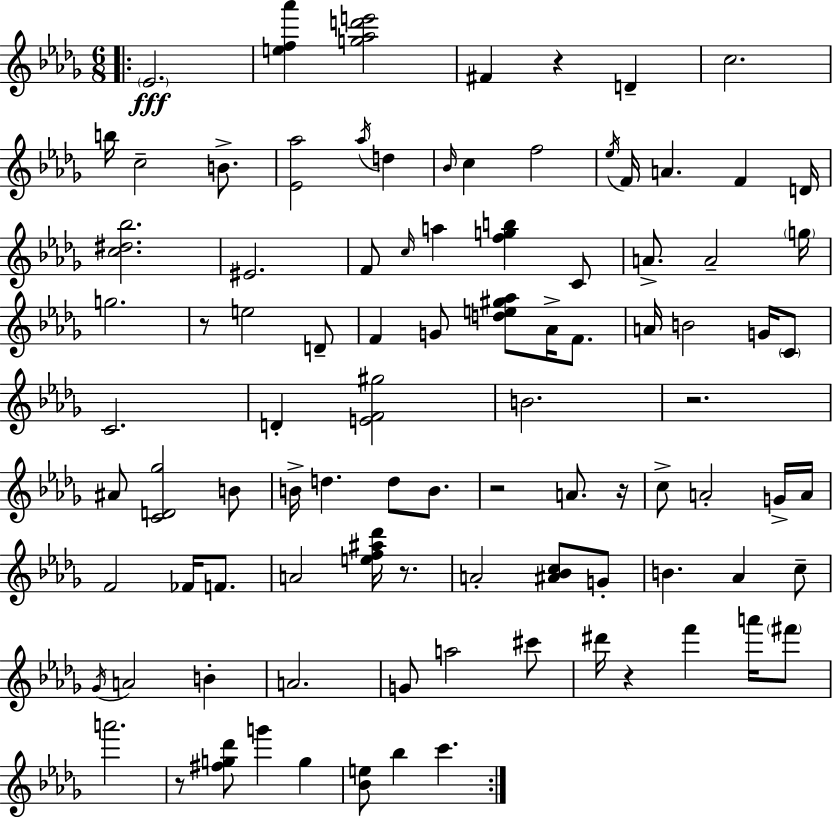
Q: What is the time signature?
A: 6/8